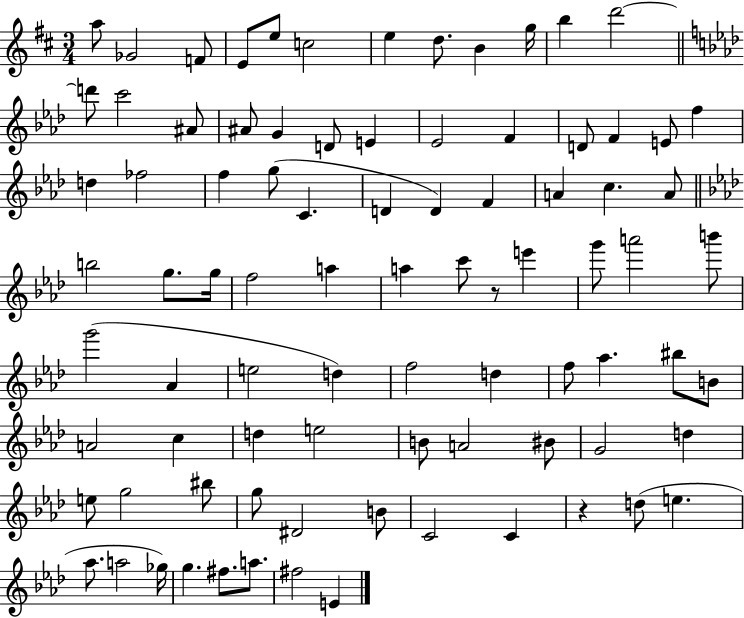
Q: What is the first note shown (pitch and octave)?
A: A5